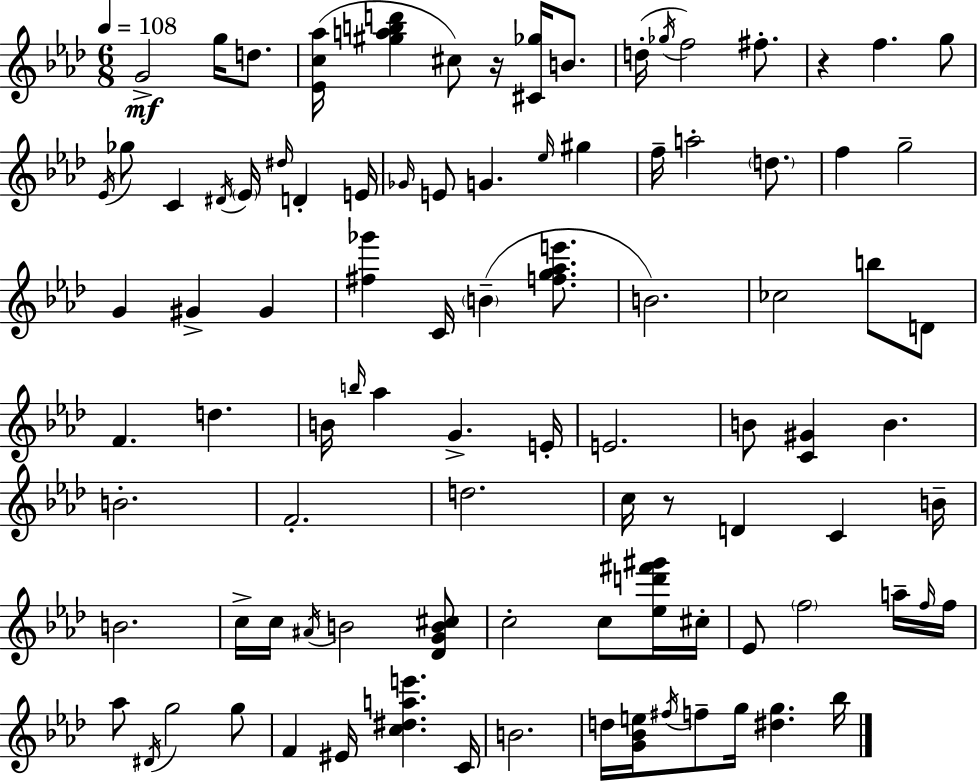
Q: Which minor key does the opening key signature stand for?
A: F minor